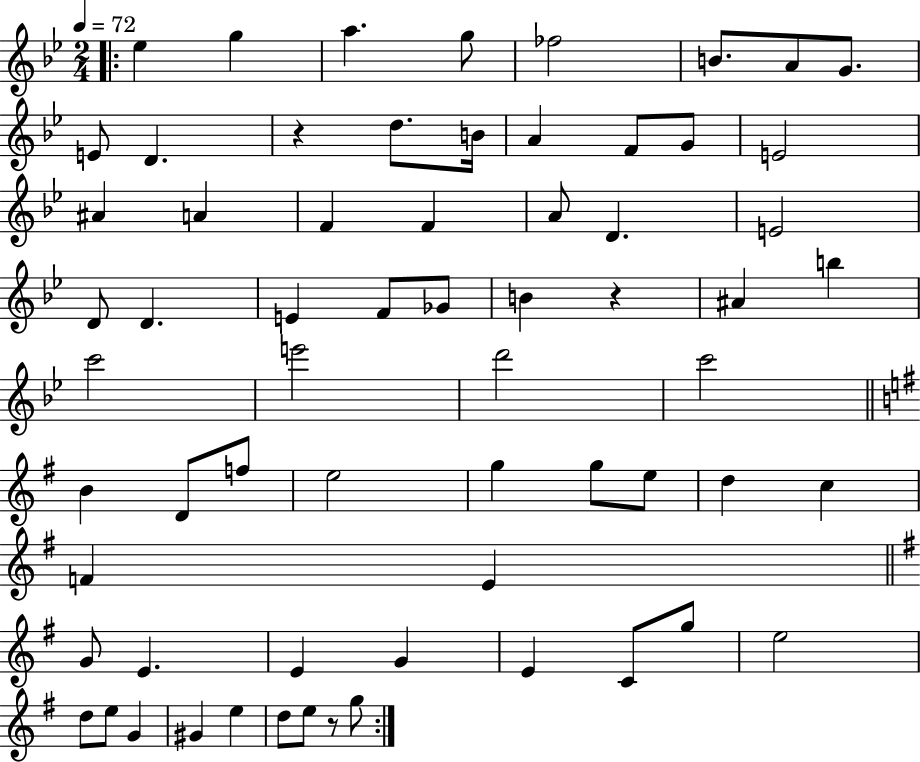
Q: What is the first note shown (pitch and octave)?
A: Eb5